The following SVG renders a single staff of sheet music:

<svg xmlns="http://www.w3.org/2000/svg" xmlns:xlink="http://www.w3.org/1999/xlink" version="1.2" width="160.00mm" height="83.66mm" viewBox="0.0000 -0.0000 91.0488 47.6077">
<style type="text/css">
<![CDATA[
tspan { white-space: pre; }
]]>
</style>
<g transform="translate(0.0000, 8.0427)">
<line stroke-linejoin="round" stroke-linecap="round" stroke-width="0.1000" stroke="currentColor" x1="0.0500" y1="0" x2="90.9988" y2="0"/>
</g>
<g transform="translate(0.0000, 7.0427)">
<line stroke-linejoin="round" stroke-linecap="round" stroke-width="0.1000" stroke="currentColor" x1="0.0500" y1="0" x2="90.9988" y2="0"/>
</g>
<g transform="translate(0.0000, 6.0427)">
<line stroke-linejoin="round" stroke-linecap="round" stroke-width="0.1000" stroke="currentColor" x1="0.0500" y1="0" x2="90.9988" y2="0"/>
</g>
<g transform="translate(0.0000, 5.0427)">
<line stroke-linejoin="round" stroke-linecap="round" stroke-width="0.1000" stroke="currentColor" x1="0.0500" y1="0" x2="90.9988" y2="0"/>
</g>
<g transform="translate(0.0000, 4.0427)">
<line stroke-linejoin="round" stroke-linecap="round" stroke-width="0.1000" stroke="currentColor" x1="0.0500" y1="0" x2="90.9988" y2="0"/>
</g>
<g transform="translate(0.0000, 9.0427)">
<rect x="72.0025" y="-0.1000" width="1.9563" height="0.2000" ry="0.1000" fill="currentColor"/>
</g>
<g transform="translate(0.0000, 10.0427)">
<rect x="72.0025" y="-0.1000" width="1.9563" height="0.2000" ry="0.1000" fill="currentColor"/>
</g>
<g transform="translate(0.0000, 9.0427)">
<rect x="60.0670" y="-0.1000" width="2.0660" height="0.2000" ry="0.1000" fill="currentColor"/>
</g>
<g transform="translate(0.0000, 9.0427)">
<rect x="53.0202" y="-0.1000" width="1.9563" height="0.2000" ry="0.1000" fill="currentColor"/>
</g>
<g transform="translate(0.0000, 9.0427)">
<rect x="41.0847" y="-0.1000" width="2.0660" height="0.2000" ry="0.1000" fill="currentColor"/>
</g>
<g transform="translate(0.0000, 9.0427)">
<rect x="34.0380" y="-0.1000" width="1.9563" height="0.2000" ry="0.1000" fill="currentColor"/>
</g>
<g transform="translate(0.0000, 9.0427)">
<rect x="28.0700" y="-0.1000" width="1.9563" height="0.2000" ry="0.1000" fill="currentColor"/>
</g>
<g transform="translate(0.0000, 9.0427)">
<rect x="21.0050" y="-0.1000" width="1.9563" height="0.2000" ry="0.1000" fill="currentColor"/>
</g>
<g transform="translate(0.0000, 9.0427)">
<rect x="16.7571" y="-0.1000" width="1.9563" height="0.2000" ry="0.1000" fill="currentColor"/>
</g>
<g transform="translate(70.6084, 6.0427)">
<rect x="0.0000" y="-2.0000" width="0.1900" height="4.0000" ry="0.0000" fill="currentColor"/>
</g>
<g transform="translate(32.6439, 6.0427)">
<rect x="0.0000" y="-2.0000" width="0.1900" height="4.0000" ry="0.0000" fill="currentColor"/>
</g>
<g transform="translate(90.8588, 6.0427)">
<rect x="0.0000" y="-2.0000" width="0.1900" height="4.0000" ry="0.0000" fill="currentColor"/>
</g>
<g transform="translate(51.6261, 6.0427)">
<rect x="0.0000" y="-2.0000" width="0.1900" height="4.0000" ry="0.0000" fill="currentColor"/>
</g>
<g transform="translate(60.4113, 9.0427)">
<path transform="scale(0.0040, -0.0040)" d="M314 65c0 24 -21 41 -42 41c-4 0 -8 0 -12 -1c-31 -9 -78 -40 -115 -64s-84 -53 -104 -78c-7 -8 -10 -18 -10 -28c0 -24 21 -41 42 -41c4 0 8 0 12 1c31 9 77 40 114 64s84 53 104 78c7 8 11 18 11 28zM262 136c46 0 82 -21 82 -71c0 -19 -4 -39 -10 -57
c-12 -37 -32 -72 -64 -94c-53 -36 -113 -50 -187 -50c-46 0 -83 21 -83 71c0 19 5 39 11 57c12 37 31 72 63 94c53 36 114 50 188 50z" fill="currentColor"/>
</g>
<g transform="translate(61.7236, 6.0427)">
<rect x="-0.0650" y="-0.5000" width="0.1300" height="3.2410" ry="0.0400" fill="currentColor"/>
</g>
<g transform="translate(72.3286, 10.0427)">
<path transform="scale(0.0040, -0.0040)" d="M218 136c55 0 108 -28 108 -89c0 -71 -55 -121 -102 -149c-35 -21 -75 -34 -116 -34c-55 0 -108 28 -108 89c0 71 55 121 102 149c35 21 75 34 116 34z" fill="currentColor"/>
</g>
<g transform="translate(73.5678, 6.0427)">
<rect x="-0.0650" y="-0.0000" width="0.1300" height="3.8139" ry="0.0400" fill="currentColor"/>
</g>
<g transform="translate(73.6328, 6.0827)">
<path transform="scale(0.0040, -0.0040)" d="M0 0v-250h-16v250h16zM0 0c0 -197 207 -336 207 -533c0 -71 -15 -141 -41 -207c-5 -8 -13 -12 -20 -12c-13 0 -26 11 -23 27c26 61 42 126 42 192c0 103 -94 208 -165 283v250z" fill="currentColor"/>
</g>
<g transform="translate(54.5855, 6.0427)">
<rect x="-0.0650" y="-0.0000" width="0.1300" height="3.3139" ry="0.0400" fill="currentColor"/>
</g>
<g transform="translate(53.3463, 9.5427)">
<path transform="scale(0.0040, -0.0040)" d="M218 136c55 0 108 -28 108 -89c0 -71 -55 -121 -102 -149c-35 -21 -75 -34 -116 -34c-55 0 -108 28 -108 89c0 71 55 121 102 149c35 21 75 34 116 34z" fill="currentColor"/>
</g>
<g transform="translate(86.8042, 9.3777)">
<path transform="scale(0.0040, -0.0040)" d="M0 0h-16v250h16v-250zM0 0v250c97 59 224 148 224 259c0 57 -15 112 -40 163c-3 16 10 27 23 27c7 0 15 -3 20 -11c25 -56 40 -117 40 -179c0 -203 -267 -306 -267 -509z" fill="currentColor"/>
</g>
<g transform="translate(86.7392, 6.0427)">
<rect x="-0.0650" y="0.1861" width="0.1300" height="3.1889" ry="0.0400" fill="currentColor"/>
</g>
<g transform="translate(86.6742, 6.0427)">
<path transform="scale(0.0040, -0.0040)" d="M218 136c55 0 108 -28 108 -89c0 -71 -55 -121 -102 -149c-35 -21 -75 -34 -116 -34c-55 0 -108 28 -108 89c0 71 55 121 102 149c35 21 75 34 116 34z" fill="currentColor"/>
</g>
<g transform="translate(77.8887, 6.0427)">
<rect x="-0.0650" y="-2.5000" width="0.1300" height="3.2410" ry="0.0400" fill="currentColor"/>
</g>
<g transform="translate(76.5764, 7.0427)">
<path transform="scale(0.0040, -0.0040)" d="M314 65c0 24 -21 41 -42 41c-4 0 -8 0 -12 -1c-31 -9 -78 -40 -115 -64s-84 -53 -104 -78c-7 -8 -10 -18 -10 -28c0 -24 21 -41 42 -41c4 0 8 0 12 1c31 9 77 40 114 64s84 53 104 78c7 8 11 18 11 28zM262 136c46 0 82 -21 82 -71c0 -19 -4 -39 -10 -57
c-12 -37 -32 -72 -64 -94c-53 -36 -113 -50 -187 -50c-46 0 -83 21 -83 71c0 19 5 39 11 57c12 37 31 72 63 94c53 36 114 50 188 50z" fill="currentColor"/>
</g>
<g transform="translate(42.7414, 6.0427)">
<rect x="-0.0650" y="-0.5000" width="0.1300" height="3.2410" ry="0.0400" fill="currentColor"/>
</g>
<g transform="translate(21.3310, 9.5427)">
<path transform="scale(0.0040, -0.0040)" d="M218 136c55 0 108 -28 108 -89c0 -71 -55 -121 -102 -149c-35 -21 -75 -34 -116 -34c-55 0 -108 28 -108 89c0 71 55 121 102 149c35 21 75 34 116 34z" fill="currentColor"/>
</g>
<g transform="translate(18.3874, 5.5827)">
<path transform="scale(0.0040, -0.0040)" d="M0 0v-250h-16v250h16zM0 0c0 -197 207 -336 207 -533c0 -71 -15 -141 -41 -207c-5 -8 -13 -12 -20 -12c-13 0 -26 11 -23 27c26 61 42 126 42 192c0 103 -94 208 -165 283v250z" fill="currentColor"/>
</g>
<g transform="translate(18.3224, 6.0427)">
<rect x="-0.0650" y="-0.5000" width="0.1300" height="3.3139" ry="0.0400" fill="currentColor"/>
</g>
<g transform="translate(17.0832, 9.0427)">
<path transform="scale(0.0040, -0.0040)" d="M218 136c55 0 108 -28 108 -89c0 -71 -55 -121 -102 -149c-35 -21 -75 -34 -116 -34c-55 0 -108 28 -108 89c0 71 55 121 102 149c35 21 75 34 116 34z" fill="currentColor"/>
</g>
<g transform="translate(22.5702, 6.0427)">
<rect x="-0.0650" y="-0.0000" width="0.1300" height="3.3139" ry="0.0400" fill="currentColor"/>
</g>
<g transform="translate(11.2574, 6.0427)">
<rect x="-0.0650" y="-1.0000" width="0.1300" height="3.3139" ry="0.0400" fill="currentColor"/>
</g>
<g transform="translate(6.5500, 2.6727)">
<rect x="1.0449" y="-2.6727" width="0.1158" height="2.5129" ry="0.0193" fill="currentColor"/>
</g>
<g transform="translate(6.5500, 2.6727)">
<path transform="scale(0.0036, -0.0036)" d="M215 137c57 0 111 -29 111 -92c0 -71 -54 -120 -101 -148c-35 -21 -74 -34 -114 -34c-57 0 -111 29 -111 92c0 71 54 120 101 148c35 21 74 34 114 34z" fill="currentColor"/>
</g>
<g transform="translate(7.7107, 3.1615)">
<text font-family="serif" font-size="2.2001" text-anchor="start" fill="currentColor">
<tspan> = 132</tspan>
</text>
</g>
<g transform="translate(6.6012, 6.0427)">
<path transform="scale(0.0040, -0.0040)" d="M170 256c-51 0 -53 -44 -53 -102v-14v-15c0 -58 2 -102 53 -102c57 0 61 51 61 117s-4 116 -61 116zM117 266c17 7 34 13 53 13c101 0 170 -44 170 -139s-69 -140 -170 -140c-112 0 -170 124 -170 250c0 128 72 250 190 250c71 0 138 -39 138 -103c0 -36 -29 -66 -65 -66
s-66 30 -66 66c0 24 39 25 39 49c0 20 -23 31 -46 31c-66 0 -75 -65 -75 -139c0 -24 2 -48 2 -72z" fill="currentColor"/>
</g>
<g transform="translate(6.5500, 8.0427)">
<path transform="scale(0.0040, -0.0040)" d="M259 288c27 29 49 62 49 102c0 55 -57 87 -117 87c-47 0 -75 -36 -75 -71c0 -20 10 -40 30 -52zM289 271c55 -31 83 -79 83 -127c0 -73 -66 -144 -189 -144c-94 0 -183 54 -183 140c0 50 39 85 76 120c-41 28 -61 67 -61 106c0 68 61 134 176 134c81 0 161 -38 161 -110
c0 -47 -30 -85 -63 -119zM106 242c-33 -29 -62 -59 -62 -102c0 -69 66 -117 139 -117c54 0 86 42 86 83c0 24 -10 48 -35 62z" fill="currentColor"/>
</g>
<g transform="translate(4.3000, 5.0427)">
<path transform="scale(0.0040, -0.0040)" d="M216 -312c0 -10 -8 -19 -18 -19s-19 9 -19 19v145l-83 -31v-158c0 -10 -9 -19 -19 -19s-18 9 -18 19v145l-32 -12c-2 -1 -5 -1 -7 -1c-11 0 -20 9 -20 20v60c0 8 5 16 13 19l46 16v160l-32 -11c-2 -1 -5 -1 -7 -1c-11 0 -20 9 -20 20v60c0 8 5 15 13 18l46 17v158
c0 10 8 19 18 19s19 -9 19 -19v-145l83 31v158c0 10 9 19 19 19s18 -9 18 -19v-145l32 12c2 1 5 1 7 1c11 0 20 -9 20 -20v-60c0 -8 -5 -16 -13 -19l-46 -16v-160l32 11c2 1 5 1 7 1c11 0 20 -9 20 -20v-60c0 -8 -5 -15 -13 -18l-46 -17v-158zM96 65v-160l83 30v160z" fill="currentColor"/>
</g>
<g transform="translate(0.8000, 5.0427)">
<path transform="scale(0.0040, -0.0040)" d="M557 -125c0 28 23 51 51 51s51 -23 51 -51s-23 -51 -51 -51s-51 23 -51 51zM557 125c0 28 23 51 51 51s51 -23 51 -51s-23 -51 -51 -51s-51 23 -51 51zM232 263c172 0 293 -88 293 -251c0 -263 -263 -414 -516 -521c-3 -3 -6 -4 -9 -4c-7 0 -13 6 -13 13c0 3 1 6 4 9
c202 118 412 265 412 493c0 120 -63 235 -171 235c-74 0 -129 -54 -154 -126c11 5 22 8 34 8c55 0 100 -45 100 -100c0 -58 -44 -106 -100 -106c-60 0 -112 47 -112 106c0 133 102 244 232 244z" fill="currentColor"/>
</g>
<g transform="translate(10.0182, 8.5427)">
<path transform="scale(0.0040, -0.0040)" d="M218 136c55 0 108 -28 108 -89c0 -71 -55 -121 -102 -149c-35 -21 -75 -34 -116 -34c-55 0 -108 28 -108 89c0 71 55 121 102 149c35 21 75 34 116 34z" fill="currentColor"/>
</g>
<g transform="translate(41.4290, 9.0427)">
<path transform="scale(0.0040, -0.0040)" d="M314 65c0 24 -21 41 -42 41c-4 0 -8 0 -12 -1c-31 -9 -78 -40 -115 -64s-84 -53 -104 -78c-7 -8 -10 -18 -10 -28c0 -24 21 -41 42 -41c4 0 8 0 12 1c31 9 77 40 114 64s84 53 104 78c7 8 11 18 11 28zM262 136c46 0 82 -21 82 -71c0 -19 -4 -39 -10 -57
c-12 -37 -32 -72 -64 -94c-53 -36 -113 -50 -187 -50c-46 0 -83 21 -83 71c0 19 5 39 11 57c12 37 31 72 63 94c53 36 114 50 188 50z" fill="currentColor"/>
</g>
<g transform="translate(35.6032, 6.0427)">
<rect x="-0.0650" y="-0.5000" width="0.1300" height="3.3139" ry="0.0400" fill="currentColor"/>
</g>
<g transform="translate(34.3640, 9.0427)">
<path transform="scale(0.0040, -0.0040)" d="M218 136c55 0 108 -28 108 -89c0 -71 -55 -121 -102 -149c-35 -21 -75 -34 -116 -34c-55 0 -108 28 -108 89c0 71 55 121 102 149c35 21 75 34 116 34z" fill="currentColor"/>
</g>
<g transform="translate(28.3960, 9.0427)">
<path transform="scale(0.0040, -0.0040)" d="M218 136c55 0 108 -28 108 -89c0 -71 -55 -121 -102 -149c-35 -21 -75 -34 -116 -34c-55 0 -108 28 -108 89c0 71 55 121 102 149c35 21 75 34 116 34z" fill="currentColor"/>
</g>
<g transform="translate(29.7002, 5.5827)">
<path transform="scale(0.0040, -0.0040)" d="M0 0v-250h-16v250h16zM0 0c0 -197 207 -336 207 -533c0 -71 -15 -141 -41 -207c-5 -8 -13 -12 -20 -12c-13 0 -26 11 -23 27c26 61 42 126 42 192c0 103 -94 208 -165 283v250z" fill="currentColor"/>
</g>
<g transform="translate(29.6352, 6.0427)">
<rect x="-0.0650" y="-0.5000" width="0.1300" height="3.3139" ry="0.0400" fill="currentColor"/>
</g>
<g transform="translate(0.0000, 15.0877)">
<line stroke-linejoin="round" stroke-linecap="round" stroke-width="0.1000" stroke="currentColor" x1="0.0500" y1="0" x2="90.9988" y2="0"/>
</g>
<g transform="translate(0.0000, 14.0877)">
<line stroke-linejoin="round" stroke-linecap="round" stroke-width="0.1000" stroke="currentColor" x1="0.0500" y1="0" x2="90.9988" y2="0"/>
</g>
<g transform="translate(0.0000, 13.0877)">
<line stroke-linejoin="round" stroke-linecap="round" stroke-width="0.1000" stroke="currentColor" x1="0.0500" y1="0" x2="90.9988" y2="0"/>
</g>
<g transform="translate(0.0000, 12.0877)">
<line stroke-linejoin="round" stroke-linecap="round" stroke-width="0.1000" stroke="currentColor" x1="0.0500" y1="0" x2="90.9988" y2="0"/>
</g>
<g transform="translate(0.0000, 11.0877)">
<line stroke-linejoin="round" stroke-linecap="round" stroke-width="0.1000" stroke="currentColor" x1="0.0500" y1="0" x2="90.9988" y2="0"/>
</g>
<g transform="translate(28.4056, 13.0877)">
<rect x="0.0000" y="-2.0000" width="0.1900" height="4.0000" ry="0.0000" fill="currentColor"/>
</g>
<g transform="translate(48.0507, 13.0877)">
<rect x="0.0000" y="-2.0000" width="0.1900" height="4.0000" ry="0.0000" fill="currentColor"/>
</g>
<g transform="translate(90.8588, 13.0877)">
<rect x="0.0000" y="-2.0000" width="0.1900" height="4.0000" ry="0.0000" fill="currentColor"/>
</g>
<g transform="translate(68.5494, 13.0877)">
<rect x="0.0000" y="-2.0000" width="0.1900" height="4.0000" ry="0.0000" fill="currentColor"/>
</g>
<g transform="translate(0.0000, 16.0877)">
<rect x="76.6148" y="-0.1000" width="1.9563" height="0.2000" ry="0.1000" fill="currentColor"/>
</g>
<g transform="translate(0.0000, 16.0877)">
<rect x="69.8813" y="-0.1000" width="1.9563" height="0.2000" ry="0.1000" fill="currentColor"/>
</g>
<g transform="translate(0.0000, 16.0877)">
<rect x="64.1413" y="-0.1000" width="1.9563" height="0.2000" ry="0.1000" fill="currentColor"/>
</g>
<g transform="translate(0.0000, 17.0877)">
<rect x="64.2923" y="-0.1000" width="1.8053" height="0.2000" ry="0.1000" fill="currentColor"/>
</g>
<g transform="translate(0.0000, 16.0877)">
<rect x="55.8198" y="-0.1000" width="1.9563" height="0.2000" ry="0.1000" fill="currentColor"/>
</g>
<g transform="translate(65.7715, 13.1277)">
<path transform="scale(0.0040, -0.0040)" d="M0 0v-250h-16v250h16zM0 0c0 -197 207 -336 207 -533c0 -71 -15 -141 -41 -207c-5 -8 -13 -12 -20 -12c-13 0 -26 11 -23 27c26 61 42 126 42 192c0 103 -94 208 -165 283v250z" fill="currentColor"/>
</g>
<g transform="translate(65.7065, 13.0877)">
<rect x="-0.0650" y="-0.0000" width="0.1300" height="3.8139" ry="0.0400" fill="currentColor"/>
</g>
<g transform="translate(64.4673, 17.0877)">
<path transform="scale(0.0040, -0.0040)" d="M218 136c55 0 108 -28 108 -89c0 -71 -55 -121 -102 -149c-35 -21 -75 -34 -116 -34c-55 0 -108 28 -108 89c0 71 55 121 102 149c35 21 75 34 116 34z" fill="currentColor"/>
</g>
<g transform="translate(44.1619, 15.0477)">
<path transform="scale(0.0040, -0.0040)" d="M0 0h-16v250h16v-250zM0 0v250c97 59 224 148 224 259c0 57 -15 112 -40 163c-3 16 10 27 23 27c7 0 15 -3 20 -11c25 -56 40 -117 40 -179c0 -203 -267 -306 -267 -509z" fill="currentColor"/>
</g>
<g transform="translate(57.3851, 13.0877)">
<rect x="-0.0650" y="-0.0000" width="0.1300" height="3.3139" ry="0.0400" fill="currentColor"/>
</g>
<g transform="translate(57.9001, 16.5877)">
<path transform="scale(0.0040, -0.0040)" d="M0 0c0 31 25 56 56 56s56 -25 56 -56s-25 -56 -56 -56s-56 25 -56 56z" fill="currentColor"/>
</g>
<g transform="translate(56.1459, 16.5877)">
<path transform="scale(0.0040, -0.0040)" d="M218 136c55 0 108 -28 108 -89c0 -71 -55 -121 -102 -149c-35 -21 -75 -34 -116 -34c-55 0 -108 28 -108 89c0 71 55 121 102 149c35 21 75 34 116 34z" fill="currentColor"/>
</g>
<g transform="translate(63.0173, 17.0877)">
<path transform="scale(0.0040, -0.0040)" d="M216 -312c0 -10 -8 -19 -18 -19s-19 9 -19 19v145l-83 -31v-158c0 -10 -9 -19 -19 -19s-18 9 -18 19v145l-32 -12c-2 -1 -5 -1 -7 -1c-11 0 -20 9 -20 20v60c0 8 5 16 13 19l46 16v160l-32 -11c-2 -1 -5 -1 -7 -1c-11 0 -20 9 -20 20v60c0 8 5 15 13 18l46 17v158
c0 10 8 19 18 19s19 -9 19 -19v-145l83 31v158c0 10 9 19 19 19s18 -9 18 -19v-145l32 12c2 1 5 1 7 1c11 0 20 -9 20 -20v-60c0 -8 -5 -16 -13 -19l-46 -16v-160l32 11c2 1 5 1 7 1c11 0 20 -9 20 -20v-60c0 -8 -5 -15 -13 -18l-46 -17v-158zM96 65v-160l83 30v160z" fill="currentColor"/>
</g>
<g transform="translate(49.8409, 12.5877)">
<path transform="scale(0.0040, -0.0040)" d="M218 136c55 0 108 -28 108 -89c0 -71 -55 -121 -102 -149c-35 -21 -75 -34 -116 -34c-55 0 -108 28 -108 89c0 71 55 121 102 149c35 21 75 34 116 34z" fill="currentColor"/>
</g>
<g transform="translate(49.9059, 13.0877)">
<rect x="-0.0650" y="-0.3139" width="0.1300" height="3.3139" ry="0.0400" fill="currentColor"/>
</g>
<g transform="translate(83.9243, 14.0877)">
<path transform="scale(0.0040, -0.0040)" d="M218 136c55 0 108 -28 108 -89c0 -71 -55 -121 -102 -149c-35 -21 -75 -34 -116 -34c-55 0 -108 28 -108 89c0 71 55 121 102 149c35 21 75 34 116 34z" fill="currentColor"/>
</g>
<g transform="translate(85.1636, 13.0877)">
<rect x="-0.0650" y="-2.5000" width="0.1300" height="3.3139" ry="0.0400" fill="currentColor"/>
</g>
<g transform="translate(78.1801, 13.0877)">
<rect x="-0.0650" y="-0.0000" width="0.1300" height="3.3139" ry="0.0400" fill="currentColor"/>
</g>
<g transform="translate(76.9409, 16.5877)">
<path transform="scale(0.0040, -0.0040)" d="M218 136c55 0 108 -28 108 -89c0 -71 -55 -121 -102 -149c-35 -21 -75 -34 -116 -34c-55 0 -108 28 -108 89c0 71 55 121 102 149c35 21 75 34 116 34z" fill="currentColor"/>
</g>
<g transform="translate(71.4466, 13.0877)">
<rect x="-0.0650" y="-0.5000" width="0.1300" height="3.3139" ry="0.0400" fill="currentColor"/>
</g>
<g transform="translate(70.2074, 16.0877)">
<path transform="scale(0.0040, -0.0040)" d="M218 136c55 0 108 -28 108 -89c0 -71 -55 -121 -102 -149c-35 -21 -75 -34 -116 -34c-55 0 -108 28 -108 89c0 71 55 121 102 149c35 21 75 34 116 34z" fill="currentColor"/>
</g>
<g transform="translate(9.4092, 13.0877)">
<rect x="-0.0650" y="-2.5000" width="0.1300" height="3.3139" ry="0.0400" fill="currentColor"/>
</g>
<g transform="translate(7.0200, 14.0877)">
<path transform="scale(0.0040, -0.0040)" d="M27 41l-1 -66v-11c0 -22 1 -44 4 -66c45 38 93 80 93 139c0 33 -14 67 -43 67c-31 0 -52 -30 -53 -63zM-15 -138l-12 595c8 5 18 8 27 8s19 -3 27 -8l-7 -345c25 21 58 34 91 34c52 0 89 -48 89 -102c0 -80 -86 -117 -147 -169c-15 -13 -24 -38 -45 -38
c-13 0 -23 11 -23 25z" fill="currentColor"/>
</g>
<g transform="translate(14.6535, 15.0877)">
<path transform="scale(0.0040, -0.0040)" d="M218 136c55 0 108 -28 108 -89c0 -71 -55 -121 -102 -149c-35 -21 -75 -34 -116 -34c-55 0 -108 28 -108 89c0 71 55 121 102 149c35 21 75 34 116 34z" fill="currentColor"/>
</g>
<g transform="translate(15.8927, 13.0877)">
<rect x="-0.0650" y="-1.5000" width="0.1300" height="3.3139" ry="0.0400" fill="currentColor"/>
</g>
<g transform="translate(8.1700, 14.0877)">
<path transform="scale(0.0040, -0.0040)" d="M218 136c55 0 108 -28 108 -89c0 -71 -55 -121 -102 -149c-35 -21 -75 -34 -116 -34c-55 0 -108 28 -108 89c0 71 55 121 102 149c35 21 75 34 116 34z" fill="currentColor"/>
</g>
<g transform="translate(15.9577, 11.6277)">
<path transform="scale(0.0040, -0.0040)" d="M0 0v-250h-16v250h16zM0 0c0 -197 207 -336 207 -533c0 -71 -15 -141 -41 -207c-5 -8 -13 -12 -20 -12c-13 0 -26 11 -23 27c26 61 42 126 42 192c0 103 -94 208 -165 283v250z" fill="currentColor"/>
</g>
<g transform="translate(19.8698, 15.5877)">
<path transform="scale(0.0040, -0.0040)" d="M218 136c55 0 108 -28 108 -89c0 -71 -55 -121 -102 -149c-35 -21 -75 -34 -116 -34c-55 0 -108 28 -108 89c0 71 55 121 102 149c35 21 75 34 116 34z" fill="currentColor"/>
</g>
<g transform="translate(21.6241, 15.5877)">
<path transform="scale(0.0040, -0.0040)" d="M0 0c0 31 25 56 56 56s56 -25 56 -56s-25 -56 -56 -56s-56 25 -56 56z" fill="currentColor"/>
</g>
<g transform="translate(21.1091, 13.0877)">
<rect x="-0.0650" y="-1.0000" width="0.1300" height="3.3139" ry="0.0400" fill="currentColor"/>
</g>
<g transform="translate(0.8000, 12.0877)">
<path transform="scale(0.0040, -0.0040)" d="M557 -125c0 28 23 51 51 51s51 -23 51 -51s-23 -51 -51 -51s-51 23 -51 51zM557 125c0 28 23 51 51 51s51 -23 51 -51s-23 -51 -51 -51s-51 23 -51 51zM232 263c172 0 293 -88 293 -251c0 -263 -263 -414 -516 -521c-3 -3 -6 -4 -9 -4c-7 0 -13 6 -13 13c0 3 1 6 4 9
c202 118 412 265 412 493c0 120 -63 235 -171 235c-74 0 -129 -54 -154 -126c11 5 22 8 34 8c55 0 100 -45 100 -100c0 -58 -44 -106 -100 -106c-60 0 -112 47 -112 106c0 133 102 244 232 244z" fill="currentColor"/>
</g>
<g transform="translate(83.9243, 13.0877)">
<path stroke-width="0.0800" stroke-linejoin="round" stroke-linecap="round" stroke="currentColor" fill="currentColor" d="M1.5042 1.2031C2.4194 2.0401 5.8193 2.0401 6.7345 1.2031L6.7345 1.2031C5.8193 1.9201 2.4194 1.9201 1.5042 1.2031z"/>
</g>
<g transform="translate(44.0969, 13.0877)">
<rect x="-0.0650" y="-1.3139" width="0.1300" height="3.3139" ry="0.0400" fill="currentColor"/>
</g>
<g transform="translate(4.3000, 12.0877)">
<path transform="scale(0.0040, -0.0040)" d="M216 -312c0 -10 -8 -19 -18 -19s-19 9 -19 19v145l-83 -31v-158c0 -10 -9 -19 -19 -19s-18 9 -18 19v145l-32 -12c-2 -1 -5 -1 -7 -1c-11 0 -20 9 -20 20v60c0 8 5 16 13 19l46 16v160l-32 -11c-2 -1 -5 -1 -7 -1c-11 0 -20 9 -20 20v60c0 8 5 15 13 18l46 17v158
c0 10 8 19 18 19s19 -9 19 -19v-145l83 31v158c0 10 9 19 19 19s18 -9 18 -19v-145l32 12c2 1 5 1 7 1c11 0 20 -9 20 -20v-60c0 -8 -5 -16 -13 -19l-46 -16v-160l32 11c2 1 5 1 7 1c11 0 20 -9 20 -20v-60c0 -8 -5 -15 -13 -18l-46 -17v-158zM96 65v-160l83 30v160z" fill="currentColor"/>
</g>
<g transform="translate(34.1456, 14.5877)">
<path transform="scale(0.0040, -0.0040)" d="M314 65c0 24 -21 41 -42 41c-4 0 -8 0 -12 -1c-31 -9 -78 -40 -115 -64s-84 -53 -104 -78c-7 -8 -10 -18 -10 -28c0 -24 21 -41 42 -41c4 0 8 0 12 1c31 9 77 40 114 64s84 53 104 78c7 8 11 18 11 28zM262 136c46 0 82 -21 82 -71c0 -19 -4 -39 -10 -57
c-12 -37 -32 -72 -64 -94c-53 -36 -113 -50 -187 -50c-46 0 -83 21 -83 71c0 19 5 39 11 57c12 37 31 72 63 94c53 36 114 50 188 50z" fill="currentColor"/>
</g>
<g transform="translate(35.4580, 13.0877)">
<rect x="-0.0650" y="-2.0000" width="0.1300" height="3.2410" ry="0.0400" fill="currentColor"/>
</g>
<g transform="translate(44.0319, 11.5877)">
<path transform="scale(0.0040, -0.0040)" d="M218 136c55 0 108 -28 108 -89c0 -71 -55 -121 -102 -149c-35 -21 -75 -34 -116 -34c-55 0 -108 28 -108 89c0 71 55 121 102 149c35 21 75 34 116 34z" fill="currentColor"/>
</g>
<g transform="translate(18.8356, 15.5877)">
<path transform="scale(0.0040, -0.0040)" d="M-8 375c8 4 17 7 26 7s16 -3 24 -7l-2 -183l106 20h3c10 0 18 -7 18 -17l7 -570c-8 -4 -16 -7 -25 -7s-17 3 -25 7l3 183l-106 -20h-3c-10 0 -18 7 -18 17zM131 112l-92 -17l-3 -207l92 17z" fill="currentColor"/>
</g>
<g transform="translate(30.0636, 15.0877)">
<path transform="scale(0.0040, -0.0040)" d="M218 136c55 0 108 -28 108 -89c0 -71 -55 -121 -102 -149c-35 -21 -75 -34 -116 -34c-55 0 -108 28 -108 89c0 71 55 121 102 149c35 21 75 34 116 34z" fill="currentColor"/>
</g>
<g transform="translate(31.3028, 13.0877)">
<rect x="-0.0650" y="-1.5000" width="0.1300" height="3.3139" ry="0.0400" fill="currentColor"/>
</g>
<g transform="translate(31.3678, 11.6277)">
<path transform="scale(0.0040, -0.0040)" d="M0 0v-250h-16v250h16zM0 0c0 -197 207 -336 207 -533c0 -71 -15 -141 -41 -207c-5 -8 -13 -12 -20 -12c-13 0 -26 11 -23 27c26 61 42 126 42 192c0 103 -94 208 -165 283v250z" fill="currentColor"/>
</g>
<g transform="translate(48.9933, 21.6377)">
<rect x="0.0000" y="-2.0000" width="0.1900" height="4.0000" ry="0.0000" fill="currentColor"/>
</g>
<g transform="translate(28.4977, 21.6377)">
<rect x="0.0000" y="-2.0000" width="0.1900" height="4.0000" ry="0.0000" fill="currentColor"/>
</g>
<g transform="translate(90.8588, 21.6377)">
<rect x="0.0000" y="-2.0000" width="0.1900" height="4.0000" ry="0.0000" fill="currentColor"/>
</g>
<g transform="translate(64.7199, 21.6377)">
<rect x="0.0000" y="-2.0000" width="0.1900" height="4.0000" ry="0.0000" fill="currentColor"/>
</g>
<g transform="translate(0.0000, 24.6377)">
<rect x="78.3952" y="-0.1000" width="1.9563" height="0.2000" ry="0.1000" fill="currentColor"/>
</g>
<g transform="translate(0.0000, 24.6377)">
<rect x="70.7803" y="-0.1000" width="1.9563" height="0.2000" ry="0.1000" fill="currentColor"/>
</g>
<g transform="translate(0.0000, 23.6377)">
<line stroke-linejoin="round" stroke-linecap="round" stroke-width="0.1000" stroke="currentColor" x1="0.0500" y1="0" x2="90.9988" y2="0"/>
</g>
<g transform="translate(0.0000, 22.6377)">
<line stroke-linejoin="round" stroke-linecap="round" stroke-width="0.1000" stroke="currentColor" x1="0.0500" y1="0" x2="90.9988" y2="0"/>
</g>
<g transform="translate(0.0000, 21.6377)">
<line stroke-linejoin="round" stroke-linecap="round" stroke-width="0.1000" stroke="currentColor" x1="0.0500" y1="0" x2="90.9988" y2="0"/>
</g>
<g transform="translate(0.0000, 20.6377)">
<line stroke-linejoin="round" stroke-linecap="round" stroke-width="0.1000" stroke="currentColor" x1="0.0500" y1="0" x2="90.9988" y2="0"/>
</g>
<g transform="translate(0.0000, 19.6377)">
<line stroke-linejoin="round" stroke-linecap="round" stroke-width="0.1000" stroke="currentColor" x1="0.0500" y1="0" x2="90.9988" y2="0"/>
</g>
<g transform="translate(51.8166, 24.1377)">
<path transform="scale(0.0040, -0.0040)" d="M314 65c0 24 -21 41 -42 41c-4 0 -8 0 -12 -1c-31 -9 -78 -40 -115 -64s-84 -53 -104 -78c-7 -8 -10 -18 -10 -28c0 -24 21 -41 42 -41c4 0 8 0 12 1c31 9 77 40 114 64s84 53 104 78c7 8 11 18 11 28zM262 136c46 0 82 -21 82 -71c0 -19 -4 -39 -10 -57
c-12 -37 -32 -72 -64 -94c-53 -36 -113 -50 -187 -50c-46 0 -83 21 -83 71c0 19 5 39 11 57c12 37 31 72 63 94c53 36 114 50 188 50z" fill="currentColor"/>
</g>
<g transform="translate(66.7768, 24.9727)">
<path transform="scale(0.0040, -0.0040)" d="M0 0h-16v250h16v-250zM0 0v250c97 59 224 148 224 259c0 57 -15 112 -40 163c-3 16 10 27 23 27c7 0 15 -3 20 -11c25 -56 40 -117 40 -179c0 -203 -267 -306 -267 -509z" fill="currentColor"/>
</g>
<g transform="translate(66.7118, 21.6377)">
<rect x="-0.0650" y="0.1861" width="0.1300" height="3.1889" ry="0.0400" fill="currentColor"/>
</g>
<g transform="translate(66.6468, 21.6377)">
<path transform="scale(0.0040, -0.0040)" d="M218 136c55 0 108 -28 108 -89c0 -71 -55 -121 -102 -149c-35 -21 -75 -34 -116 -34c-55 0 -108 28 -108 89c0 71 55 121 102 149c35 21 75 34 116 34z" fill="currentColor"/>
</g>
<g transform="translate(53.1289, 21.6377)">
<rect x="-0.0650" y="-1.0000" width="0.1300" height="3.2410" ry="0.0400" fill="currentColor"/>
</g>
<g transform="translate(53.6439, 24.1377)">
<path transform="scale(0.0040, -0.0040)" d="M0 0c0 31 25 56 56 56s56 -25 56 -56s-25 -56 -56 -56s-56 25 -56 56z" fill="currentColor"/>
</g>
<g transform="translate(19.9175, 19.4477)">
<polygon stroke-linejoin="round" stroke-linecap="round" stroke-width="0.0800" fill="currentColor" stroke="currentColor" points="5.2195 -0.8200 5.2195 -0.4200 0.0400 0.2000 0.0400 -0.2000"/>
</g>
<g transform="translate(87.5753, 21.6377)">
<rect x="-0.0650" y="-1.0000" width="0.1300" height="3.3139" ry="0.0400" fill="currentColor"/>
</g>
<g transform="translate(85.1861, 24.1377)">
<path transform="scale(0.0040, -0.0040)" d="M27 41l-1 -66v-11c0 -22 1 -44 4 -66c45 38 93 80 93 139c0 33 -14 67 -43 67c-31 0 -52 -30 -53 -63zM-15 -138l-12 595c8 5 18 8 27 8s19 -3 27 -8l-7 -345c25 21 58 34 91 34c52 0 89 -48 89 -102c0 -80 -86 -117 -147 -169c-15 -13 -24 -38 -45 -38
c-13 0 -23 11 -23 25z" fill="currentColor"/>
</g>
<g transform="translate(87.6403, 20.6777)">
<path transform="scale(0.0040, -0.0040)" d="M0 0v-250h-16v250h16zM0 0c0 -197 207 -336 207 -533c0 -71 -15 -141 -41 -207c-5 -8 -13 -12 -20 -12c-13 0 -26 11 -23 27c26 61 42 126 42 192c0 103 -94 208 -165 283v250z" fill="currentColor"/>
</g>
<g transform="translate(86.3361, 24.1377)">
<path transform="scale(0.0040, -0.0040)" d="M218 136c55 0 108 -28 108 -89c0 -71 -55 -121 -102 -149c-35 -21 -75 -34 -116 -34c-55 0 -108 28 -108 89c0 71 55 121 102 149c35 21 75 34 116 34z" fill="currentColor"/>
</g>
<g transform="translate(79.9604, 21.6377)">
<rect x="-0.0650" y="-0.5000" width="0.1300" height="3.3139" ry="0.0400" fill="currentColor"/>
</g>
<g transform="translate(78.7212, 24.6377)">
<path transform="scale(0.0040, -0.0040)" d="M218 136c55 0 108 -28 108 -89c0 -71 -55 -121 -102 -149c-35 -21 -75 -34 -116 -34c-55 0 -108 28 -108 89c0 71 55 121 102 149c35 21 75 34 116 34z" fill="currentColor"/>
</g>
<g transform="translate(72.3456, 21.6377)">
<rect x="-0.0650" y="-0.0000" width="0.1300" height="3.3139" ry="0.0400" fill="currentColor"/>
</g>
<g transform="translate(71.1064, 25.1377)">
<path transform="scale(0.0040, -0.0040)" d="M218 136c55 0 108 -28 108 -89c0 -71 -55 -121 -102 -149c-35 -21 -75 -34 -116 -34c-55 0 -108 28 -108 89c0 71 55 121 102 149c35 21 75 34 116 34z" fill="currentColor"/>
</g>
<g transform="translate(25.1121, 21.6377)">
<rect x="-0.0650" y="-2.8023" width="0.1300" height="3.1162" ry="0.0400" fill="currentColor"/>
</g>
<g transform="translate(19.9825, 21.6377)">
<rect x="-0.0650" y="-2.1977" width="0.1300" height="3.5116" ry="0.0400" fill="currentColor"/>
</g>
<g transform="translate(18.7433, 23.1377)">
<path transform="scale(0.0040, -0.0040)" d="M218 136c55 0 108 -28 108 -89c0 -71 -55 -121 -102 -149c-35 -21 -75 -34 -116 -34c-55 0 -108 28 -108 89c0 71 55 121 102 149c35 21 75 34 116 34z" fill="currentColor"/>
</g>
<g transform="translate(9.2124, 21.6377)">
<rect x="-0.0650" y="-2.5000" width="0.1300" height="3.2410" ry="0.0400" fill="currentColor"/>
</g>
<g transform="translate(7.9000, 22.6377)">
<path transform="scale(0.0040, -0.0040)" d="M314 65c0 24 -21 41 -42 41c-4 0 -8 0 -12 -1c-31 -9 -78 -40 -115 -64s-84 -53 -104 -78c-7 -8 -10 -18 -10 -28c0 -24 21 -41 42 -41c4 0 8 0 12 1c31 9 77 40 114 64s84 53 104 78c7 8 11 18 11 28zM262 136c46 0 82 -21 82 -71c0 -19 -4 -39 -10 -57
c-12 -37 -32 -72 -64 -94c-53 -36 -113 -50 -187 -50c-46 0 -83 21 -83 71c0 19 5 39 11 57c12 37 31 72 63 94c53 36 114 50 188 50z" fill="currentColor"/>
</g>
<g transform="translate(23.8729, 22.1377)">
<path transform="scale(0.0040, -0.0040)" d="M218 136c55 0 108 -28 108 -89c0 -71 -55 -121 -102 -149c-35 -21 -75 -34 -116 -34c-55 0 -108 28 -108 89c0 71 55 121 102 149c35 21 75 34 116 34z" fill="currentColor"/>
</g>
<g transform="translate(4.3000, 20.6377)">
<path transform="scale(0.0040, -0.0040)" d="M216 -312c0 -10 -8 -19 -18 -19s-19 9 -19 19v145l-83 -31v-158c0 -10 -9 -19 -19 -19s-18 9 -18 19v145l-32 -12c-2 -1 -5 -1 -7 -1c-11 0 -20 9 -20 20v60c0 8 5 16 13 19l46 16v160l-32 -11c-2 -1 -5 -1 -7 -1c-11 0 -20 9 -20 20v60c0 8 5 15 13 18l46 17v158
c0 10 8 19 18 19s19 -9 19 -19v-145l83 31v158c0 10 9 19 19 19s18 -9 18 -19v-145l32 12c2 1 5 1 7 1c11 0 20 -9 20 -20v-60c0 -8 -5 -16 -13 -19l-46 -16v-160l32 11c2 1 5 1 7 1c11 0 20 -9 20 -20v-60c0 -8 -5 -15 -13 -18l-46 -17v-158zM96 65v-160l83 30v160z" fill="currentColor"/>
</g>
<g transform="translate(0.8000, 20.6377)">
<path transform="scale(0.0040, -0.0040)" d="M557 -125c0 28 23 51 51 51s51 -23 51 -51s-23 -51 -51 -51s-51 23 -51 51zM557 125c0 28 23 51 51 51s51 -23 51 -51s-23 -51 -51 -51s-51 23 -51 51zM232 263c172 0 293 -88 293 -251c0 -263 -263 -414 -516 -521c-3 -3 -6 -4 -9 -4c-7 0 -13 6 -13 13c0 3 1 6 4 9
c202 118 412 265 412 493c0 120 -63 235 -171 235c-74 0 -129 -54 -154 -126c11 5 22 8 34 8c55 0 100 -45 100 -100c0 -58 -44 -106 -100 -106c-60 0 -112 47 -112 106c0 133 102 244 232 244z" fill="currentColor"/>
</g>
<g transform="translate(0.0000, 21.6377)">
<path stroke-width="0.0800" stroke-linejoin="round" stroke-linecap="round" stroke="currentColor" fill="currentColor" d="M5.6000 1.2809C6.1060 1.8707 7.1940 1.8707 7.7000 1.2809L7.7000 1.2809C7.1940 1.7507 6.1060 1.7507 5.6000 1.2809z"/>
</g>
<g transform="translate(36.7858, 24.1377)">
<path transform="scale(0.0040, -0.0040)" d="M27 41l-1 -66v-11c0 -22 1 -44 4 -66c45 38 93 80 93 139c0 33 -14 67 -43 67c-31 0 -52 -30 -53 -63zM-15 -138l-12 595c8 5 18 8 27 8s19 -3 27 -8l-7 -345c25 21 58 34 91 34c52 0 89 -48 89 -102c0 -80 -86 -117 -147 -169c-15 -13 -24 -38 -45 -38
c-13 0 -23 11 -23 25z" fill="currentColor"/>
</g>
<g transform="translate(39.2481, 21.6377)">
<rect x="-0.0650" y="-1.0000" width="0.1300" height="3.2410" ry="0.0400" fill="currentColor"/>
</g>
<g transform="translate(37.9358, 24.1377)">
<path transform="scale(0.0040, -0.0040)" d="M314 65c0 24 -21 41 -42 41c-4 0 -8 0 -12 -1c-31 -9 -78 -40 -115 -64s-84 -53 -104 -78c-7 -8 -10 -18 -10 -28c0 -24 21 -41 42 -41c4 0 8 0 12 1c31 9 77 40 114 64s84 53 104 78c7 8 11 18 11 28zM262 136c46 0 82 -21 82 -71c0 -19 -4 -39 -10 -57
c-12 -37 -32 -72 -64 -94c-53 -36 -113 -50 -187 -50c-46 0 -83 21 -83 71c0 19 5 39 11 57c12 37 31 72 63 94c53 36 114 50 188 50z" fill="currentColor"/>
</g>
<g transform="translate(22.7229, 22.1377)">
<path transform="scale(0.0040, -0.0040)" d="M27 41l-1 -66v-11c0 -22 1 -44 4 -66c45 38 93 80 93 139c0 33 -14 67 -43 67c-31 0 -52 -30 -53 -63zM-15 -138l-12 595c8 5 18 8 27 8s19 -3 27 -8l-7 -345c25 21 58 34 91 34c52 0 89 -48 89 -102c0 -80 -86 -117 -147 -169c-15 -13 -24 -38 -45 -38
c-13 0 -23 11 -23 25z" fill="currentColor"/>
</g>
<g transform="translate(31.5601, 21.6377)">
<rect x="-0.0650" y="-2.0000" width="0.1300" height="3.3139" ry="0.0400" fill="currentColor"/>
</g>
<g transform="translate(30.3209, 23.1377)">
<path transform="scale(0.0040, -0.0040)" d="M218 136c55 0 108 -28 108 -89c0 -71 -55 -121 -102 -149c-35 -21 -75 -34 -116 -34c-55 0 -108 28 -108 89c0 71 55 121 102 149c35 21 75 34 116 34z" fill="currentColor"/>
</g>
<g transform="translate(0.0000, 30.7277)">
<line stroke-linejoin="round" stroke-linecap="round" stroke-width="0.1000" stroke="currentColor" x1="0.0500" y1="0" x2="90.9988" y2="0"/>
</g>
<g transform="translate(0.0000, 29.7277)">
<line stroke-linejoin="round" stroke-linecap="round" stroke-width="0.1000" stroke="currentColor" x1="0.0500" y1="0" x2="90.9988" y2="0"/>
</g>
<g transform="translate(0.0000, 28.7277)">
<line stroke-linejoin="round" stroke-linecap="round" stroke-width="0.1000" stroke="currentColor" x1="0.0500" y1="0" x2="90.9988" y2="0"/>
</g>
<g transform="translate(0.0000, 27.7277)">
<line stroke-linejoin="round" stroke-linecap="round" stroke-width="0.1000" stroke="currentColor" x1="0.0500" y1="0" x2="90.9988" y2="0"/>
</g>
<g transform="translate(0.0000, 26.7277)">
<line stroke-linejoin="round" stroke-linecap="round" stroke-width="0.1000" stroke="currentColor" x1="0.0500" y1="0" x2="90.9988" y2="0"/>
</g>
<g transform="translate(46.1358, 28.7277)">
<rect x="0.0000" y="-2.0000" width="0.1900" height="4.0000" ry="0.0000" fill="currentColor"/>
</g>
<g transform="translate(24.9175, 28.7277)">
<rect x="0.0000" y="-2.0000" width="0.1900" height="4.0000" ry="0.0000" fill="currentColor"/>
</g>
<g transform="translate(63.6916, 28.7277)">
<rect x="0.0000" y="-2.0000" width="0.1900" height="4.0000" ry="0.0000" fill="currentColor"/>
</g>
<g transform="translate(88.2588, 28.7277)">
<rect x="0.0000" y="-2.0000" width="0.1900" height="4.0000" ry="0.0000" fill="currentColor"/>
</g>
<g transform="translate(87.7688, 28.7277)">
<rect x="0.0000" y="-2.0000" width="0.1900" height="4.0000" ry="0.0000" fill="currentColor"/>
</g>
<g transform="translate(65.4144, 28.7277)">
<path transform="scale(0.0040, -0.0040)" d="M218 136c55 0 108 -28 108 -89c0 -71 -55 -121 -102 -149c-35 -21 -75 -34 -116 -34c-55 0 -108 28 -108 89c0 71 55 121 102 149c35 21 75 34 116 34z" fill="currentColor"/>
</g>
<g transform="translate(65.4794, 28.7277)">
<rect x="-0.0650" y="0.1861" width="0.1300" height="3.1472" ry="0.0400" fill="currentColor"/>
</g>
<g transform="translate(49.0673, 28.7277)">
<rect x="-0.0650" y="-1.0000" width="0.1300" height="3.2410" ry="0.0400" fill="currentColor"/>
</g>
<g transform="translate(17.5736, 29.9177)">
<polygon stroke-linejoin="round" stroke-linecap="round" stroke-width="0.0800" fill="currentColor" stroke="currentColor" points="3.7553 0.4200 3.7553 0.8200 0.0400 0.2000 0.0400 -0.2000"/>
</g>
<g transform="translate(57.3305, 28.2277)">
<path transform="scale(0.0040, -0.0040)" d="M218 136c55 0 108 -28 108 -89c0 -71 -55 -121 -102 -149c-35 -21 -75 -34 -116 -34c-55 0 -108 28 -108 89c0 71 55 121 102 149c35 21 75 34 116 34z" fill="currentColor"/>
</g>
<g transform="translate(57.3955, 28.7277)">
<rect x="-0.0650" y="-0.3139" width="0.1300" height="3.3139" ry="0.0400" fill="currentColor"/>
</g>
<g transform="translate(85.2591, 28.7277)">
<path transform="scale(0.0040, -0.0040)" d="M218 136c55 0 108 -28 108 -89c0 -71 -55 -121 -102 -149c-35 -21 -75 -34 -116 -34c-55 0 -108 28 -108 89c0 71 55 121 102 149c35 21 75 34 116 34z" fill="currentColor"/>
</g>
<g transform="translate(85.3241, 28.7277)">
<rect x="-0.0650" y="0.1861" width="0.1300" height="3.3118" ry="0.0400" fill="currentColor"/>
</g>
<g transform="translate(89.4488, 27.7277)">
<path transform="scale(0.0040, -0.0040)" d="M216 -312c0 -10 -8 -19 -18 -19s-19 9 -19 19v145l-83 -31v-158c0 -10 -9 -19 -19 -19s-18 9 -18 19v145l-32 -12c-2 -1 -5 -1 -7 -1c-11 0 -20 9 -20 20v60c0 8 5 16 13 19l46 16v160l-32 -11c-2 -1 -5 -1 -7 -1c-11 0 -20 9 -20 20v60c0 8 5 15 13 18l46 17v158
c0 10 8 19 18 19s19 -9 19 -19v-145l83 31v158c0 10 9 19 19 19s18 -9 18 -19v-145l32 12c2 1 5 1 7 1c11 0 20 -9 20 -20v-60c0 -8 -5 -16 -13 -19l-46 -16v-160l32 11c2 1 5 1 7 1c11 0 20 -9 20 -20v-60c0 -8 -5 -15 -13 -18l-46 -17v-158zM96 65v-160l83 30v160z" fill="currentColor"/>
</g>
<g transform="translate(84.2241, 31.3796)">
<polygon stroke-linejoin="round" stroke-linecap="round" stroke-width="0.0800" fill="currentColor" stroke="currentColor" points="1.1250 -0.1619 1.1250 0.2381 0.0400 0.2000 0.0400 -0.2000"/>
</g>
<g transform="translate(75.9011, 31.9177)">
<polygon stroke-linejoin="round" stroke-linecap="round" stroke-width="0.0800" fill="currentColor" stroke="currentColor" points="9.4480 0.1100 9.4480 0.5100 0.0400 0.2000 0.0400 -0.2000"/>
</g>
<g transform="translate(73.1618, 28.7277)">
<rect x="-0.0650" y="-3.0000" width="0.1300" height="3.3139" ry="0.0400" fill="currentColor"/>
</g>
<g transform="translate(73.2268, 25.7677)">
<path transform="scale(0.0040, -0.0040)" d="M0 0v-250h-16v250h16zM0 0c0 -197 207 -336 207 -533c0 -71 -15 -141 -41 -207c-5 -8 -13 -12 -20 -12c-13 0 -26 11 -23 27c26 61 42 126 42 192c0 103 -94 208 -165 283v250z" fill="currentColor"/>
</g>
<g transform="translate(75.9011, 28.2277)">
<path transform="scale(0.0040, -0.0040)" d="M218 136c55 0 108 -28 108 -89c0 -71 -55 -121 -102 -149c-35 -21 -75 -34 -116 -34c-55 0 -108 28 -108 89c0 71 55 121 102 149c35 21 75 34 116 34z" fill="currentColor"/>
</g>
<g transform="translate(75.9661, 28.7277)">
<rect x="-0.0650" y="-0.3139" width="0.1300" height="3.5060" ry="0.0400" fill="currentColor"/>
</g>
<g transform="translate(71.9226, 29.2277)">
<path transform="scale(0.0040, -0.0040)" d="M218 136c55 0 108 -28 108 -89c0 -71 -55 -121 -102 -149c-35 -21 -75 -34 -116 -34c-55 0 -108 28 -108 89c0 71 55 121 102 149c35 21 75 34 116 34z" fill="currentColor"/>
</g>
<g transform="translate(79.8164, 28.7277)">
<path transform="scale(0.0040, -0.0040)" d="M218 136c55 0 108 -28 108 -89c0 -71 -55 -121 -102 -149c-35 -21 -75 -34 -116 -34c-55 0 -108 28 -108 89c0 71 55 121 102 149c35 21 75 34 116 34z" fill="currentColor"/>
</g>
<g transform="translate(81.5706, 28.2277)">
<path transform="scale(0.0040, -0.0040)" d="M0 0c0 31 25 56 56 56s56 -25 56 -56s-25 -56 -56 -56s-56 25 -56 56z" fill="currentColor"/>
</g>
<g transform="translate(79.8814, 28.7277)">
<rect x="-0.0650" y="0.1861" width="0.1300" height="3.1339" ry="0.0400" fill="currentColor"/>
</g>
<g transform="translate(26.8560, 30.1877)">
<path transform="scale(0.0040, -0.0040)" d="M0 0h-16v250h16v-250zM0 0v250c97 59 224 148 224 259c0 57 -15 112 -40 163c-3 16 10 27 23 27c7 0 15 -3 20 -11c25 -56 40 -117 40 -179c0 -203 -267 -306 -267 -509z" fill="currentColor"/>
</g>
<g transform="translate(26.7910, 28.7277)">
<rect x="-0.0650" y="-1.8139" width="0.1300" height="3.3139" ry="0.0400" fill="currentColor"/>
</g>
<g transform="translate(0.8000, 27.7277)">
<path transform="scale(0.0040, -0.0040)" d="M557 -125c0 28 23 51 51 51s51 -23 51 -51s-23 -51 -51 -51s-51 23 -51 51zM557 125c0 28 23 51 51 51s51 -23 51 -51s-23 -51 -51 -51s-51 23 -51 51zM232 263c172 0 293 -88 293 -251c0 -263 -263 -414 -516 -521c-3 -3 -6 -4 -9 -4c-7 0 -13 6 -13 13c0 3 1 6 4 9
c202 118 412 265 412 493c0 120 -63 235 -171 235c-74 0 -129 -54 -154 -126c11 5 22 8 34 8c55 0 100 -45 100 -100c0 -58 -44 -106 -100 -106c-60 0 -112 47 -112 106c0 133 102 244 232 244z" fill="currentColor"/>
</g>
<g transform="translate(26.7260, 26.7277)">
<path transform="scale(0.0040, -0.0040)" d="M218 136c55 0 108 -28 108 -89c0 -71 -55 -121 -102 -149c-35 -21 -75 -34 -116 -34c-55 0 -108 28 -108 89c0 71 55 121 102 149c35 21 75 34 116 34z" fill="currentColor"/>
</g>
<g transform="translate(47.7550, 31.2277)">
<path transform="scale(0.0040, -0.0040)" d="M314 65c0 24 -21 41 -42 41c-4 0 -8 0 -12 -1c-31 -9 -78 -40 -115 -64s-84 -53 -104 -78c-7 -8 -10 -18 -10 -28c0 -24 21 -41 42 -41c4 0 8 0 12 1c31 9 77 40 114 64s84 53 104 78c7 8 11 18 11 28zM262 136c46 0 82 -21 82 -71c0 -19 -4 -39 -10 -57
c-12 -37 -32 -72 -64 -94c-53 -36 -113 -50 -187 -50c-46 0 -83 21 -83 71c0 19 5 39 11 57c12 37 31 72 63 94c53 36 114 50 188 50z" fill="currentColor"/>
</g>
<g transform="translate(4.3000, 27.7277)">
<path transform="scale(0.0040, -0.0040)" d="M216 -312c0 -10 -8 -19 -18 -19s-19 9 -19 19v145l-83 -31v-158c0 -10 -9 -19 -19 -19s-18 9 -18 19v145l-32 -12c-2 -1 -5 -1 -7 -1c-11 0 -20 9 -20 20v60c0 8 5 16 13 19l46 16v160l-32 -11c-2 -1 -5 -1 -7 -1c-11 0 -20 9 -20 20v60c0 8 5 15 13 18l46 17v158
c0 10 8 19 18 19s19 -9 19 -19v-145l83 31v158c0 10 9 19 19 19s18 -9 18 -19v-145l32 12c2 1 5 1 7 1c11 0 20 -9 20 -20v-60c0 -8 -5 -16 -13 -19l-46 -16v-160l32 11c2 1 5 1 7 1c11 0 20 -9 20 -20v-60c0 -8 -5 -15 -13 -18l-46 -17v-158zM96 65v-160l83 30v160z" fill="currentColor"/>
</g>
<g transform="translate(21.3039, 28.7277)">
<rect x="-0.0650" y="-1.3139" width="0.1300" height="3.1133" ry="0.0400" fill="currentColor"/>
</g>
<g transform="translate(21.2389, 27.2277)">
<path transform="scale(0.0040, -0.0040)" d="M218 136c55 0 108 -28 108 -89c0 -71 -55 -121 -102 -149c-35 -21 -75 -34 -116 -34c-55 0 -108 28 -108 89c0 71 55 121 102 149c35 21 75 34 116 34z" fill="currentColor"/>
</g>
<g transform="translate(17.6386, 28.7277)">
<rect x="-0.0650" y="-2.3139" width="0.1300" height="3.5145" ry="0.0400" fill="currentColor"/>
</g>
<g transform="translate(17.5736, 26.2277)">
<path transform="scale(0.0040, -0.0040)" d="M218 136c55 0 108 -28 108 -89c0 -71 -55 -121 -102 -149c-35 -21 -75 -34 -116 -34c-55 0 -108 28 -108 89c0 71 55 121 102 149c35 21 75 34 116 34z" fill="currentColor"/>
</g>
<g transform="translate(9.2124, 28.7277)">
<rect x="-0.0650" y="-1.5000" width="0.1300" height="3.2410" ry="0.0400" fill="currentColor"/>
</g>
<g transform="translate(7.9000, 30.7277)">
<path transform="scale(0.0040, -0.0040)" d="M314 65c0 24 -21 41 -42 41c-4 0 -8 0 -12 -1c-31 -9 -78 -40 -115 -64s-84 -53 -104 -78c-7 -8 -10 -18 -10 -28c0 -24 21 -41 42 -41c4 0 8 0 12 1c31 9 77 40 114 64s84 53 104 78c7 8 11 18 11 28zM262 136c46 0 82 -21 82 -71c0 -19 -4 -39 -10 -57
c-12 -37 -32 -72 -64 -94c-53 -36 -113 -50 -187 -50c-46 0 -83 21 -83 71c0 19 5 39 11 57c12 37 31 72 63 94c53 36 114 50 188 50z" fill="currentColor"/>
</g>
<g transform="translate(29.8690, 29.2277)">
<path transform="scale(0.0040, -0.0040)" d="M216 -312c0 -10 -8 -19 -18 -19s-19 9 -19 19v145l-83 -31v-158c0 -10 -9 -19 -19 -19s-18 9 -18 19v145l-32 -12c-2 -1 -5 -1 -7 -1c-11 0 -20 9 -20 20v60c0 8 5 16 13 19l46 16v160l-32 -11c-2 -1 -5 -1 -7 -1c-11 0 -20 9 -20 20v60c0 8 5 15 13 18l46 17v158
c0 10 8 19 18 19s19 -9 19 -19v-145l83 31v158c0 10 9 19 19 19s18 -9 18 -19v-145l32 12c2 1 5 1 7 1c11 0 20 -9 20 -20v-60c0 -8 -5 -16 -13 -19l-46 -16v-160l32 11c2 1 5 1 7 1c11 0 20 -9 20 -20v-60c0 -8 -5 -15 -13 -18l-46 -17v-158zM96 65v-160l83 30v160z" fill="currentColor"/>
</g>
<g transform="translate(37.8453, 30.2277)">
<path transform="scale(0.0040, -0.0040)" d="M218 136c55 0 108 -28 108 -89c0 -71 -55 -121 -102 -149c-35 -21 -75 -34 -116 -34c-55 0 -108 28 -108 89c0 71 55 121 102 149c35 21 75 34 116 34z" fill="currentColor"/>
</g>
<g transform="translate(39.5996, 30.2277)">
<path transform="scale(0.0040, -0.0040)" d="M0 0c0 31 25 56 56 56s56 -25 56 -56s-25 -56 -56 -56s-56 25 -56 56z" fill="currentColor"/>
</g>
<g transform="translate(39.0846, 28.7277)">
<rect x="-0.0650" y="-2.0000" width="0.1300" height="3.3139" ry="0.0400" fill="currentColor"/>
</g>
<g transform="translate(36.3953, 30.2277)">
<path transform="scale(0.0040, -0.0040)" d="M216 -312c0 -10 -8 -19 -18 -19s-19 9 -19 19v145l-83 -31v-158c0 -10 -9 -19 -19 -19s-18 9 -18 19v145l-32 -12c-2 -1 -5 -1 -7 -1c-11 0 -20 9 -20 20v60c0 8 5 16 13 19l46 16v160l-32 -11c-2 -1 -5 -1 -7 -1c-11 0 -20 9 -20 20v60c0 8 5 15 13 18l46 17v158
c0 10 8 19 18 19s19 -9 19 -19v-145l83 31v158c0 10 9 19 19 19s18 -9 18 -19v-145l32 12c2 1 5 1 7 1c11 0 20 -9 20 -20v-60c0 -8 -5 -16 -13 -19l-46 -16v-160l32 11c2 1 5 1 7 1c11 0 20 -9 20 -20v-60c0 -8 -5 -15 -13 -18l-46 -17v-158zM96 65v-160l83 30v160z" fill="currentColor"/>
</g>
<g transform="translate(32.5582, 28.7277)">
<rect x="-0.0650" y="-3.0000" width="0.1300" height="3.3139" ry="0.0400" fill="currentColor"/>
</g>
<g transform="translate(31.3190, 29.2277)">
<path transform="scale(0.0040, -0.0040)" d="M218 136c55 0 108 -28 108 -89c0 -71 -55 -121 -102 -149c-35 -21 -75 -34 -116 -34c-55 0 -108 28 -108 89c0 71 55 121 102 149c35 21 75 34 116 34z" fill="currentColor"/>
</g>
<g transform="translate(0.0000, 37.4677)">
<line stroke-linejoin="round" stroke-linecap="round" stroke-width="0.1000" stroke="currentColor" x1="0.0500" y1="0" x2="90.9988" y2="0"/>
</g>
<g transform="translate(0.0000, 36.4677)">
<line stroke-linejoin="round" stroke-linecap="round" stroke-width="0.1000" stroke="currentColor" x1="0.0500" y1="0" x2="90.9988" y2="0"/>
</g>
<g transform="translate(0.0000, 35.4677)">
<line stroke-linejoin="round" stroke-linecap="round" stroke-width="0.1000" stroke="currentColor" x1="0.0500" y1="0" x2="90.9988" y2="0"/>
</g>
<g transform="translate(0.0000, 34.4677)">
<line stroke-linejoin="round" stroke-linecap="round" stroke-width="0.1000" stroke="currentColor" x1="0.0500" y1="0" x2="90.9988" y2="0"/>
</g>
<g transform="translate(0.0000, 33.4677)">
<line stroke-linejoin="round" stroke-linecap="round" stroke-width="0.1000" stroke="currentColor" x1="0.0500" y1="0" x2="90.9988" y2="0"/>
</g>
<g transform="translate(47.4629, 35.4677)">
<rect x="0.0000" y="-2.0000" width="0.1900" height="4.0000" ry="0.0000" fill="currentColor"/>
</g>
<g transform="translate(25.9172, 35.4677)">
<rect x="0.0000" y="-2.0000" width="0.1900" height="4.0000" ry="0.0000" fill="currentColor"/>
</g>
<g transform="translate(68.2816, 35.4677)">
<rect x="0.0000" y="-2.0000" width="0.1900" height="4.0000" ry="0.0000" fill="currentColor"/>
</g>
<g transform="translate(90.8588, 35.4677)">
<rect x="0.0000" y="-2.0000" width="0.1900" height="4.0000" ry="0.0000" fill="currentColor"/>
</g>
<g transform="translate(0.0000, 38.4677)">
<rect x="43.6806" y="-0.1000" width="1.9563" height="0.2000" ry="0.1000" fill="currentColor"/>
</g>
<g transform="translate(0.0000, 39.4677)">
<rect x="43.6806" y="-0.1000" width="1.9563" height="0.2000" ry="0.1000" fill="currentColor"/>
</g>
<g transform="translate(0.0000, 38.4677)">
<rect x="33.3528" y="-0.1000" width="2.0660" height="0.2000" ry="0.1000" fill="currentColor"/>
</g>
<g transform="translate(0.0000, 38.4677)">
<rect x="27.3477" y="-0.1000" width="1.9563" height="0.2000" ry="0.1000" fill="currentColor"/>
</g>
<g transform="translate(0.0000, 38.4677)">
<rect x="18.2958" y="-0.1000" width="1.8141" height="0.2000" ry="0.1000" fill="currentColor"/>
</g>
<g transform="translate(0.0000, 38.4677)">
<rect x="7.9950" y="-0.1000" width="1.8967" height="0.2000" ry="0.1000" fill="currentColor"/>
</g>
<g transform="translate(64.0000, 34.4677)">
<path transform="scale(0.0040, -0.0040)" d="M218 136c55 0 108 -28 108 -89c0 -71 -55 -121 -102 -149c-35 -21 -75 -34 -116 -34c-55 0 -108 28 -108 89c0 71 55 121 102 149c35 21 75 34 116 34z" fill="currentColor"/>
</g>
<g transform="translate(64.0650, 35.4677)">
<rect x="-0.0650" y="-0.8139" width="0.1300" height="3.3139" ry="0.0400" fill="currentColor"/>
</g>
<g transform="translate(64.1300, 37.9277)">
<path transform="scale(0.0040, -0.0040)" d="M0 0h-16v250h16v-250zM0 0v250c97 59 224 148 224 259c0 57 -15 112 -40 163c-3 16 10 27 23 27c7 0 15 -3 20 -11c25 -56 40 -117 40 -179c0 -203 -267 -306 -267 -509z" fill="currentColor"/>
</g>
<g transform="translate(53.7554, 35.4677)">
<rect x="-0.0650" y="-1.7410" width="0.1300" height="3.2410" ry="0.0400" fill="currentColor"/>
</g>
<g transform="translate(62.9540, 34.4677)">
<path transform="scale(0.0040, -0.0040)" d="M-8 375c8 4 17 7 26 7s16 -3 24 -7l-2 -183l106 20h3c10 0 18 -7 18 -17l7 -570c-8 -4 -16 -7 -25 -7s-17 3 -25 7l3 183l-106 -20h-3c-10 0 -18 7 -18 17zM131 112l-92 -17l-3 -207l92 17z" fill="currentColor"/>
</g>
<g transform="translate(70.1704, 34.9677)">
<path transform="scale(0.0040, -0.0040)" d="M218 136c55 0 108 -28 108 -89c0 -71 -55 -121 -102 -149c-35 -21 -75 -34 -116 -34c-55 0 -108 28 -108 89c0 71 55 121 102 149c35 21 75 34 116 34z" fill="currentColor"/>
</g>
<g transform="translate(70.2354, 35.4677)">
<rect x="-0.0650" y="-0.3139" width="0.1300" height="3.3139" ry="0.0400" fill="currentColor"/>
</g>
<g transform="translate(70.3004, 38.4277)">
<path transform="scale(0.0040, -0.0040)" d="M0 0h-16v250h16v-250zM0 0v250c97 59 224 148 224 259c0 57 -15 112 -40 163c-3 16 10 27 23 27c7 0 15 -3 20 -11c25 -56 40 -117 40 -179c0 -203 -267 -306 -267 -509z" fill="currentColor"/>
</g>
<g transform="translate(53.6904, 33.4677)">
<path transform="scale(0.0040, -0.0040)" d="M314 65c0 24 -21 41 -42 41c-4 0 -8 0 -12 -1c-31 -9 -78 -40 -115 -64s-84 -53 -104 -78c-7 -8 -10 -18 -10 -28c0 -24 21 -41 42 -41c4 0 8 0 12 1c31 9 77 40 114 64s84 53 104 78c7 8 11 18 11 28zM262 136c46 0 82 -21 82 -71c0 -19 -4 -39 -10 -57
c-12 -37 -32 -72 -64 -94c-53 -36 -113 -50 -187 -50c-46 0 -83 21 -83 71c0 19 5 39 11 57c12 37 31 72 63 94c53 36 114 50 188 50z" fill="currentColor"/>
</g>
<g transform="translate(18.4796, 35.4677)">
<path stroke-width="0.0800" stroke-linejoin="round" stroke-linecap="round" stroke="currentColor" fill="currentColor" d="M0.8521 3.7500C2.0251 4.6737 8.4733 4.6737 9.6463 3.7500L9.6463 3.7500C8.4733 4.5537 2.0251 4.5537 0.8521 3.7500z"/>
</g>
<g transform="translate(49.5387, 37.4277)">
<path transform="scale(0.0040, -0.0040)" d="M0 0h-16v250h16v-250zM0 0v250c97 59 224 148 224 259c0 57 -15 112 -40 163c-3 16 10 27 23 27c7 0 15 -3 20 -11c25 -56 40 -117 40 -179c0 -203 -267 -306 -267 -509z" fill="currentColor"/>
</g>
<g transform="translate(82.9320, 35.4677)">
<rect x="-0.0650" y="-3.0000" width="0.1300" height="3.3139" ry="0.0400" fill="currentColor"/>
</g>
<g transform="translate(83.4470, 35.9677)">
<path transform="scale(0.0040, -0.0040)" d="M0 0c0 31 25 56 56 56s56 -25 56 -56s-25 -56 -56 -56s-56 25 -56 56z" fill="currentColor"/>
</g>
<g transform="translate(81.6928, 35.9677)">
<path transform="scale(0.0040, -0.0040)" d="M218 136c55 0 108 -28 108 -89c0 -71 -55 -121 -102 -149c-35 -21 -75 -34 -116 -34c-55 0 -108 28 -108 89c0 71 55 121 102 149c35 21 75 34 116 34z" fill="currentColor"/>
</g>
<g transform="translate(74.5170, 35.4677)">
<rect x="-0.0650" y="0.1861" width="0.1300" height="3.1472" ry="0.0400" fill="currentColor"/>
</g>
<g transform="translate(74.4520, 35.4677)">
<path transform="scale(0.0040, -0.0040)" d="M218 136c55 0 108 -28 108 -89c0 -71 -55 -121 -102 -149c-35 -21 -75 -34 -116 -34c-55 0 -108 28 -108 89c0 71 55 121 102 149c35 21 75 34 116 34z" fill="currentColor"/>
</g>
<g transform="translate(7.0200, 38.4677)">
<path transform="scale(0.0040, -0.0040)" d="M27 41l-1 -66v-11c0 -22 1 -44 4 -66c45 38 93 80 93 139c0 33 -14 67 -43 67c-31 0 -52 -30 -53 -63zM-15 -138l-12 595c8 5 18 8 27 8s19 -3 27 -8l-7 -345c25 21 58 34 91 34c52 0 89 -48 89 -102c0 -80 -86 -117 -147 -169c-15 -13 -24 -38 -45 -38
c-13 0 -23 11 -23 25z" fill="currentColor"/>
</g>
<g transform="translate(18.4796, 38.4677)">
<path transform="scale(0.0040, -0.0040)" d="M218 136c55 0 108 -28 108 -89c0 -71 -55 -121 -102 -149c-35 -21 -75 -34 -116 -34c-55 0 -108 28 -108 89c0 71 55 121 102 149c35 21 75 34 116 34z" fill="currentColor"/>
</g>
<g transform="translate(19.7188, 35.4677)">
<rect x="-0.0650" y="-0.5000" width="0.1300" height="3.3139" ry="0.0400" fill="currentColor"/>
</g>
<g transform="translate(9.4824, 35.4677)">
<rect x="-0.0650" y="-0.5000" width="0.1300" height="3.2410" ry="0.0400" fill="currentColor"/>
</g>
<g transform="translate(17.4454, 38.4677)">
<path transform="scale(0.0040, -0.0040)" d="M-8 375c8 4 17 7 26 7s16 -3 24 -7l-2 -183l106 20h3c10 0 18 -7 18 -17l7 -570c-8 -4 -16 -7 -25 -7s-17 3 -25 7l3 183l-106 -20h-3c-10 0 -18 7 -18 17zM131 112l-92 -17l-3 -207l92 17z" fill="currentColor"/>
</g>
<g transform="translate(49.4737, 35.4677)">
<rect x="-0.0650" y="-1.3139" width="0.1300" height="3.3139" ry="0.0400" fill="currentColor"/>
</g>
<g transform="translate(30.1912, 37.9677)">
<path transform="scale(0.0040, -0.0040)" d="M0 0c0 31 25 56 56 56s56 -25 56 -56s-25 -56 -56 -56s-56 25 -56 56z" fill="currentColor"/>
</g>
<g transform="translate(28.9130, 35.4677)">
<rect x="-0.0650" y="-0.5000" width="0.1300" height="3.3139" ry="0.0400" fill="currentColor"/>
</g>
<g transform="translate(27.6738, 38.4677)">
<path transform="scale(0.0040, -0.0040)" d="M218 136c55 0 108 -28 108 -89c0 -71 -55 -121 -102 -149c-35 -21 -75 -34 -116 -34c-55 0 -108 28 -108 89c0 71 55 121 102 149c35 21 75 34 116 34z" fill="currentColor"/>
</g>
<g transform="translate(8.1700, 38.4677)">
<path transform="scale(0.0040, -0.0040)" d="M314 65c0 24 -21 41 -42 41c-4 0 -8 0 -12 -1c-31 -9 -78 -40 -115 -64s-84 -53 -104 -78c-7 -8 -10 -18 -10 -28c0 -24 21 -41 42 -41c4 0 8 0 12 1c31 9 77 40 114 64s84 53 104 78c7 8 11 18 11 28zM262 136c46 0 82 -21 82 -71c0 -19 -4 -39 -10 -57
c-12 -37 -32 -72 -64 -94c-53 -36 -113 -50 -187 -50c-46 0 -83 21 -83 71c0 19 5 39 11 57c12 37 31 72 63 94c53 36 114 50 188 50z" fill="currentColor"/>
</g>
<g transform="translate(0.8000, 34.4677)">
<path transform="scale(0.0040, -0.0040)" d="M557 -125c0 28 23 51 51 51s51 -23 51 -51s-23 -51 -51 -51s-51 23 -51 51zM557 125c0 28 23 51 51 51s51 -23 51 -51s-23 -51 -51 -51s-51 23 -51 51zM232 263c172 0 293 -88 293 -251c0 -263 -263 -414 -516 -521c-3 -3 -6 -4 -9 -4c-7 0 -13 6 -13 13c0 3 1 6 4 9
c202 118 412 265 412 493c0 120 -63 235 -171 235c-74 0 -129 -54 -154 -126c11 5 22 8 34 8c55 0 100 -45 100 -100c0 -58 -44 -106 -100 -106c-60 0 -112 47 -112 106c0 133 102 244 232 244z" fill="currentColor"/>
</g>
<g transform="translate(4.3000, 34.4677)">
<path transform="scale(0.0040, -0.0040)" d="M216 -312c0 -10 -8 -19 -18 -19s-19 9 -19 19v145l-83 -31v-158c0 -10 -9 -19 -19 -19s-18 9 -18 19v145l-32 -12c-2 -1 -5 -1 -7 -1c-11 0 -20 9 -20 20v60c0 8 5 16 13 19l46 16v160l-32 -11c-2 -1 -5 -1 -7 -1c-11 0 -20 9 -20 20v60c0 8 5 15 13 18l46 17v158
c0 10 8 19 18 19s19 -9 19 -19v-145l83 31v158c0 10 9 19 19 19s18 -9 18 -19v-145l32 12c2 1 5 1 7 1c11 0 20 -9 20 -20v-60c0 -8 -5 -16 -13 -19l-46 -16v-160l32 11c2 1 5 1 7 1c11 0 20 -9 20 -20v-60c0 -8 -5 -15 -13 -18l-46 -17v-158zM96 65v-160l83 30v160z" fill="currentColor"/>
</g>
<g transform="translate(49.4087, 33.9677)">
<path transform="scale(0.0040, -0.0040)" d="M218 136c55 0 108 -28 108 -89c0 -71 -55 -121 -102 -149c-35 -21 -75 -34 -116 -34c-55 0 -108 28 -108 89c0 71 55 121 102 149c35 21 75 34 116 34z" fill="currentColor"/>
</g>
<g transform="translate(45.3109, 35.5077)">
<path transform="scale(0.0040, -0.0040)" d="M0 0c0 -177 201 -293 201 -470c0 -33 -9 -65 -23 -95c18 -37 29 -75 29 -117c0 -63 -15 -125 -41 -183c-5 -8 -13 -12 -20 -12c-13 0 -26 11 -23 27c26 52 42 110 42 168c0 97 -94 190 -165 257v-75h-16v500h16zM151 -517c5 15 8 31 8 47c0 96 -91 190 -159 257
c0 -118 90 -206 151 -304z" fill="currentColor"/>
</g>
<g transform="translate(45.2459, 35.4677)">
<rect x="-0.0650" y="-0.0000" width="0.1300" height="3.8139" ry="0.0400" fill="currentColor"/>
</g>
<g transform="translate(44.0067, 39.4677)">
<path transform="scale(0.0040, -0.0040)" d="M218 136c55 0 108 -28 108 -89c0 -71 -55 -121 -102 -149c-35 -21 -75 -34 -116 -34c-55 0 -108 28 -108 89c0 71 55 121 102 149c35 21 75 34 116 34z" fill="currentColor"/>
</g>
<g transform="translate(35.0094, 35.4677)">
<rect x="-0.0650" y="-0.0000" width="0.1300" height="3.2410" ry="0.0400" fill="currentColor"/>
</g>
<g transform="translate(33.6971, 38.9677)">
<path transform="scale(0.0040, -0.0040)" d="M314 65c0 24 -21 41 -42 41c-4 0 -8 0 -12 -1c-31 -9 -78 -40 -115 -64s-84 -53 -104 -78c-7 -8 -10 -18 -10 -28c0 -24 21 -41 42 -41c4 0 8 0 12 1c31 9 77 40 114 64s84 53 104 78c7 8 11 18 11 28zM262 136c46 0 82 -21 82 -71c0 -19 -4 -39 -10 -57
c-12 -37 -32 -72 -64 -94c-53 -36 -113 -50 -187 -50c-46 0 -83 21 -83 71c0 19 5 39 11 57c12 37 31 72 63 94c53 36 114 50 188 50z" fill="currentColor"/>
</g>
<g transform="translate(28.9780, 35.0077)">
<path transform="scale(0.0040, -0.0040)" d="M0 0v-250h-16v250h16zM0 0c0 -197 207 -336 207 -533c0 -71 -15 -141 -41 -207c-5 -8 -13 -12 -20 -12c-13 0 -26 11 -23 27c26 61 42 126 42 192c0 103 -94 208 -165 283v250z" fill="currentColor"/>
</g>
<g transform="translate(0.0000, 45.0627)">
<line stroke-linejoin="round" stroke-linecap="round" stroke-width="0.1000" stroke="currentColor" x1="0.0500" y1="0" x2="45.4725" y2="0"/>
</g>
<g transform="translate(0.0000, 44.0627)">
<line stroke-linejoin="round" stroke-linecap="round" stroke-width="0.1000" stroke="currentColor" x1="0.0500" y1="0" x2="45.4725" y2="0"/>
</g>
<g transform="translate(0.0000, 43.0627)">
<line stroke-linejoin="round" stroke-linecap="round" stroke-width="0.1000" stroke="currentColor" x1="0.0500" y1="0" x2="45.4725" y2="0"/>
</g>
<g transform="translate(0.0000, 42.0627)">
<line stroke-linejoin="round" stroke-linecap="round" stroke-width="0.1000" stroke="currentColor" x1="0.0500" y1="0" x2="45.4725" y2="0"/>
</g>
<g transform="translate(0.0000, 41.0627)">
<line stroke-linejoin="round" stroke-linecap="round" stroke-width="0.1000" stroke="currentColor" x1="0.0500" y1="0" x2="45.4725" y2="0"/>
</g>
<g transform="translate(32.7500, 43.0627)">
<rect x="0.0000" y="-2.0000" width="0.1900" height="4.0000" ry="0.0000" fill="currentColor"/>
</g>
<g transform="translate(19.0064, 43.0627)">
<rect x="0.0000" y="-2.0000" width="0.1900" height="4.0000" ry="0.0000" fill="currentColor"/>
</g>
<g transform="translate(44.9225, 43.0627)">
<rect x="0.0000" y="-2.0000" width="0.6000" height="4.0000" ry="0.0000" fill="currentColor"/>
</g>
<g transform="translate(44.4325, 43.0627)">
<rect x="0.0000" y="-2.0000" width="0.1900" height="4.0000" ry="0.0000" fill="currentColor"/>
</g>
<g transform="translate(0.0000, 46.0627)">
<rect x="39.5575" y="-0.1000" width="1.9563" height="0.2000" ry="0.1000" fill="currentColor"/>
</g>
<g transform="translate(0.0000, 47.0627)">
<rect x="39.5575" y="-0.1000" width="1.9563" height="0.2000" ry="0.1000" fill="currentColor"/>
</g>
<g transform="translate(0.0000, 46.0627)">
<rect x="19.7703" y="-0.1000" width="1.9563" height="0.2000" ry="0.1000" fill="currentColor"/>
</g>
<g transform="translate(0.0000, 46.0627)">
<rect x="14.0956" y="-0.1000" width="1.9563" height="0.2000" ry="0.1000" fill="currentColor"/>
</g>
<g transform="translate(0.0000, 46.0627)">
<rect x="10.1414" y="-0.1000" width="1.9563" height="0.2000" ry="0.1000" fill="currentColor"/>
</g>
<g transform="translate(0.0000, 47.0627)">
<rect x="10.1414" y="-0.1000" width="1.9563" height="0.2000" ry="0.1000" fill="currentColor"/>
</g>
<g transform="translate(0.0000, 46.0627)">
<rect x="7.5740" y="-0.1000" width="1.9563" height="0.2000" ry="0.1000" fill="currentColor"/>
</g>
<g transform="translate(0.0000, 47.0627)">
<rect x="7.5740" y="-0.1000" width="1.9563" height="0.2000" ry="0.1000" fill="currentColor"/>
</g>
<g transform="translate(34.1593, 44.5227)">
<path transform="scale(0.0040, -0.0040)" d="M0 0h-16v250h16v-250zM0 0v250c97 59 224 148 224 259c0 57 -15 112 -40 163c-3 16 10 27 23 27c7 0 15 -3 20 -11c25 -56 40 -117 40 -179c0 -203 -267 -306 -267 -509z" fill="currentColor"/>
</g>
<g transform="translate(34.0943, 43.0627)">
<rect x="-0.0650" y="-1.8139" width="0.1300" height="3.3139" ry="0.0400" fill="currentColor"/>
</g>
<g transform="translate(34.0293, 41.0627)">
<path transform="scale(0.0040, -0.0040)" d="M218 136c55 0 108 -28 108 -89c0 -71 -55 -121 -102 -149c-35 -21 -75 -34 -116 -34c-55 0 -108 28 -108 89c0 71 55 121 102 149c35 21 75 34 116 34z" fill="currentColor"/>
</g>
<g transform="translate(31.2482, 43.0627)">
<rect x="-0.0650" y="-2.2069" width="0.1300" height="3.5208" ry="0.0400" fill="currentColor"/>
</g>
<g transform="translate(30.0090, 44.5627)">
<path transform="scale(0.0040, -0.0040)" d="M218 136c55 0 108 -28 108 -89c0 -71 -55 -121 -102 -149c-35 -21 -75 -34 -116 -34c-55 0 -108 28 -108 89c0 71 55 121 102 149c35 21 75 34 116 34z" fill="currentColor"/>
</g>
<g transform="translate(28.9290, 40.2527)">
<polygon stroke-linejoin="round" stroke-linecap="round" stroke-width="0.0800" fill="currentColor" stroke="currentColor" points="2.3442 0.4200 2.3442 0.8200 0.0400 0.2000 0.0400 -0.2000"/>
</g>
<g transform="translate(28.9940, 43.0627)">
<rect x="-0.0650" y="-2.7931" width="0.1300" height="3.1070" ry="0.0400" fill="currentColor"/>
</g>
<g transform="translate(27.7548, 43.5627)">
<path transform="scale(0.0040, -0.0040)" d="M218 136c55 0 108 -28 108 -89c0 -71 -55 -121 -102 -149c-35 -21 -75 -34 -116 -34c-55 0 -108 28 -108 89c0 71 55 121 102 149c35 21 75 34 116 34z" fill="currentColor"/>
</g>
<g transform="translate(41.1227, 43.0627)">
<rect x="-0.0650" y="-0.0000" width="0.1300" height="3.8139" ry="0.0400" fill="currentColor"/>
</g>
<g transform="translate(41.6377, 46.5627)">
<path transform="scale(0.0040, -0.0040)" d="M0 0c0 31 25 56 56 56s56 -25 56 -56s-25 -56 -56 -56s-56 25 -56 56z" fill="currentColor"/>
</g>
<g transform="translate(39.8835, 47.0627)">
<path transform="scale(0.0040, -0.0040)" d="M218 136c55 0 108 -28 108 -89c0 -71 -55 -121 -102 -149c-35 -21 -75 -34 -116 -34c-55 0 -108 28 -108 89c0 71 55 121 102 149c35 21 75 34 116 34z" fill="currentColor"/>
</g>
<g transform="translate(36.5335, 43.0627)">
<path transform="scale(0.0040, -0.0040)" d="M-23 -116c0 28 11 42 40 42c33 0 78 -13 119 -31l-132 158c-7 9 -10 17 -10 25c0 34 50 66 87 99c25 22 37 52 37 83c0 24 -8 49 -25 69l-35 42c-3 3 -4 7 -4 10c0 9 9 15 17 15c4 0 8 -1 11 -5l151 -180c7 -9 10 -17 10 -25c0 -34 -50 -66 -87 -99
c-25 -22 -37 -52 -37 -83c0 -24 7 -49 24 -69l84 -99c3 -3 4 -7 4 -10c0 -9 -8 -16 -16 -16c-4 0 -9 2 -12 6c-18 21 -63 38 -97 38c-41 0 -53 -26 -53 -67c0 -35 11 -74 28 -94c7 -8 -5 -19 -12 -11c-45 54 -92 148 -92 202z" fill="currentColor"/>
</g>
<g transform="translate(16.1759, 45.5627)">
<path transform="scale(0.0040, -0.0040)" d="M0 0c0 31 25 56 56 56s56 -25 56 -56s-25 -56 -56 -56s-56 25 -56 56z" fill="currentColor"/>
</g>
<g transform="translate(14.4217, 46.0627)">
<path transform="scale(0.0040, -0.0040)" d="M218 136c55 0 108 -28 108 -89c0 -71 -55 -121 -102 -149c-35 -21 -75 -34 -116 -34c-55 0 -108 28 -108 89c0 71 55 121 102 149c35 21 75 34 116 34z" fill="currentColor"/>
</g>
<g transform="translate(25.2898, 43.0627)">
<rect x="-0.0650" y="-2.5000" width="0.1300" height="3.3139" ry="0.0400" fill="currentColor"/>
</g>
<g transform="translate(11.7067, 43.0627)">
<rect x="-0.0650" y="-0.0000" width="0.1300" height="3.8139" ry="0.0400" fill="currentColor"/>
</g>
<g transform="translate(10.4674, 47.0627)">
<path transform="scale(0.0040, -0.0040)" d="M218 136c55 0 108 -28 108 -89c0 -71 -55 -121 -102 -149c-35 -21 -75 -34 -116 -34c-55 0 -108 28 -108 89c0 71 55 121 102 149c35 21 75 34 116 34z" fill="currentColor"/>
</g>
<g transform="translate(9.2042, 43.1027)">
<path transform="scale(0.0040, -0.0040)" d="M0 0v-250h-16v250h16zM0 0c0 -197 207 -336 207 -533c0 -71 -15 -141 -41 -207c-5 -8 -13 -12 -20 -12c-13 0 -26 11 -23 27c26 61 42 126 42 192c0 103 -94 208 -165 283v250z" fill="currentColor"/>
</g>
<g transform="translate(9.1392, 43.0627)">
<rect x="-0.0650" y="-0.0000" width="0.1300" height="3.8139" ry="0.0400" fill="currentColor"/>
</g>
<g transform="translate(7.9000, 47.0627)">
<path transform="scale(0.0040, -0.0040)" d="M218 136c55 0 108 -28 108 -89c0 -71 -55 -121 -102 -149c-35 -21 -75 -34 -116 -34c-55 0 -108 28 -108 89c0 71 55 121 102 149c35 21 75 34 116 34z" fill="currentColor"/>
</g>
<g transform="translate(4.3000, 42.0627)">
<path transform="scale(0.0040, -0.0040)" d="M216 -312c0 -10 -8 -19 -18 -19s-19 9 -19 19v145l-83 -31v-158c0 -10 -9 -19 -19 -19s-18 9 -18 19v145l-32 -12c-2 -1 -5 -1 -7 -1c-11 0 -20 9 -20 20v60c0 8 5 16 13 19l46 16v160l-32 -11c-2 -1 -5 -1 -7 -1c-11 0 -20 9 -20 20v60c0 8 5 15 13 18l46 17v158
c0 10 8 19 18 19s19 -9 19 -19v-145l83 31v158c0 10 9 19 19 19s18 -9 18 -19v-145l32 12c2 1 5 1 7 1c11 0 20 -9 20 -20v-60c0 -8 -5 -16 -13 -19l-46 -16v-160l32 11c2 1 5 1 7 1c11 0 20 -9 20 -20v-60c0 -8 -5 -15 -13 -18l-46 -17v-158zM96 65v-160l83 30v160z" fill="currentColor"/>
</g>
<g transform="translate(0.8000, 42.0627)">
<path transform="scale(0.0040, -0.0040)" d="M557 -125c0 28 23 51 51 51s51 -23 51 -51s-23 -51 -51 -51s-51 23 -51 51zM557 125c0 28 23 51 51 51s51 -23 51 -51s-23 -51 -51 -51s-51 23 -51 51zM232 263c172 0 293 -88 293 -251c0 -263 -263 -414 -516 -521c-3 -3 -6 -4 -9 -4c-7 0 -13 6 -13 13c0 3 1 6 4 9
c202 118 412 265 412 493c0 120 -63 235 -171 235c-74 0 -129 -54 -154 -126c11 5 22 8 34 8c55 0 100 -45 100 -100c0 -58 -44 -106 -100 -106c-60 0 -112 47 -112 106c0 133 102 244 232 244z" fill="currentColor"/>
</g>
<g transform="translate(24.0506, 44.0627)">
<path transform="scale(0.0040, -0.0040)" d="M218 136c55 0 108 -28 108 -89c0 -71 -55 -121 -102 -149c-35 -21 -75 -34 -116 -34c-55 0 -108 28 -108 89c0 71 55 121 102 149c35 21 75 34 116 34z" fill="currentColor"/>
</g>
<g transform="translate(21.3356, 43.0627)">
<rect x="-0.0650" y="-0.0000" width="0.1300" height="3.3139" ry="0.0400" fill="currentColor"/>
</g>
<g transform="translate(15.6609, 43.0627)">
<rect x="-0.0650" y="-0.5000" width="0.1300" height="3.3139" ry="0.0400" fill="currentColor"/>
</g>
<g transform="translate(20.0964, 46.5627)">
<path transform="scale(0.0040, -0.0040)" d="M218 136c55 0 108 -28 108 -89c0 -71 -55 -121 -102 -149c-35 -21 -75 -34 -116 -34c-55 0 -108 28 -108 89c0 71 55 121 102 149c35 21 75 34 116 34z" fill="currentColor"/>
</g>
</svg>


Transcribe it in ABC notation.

X:1
T:
M:6/8
L:1/8
Q:1/4=132
K:G clef=bass
F,,2 E,, D,,2 E,, | E,,2 E,,4 | D,,2 E,,4 | C,, B,,4 D, |
_B,,2 G,, =F,,3 | G,, A,,4 G, | E,2 D,,3 ^C,, | E,,2 D,,2 B,,2- |
B,,4 A,, _C, | A,,2 _F,,4 | F,,6 | D, D,,2 E,,2 _F,, |
G,,4 B, G, | A, ^C,2 ^A,,3 | F,,4 E,2 | D,2 C, E, D,3/2 D,/2 ||
K:Em clef=bass
_E,,4 =E,,2- | E,,3/2 D,,4 C,,/2 | G, A,4 =F, | E, D,2 C,3 |
C,, C,,2 E,,3 | D,,2 B,,2 C, A,, | A, z2 C,,3 |]